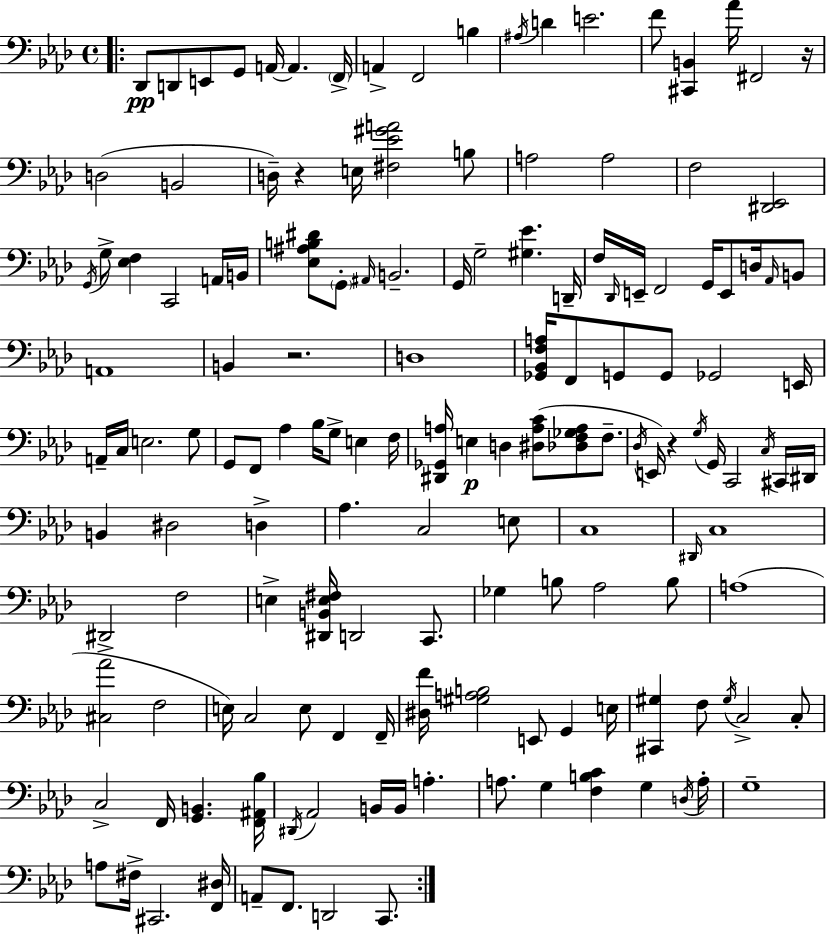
X:1
T:
M:C
L:1/8
K:Ab clef=bass
|: !pp!D,, =D,, =E,, G,, =A,,/2- =A,,3 !accent!F,,/2 | !accent!=A,,2 F,,4 =B,2 | {/^A,/2} =D2 =E6 | F [^C,,=B,,]2 A/2 ^F,,4 z/2 |
(=D,4 =B,,4 | !tenuto!=D,/2) z2 =E,/2 [^F,_E^G=A]4 =B, | =A,4 =A,4 | F,4 [^D,,E,,]4 |
{/G,,/2} !accent!G, [E,F,]2 C,,4 =A,,/2 =B,,/2 | [E,^A,=B,^D] .G,, {^A,,/2} !tenuto!=B,,6 | G,,/2 !tenuto!G,4 [^G,E]3 !tenuto!=D,,/2 | F,/2 {D,,/2} !tenuto!=E,,/2 F,,4 G,,/2 =E,, =D,/2 {A,,/2} =B,, |
=A,,8 | =B,,2 z6 | =D,8 | [_G,,B,,F,=A,]/2 F,, =G,, =G,, _G,,4 =E,,/2 |
!tenuto!=A,,/2 C,/2 =E,6 G, | G,, F,, A,2 B,/2 !accent!G, =E,2 F,/2 | [^D,,_G,,=A,]/2 !p!=E,2 =D,2 ([^D,=A,C] [_D,F,_G,=A,] !tenuto!F,3/2 | {/D,/2} =E,,/2) z2 {/G,/2} G,,/2 C,,4 {/C,/2} ^C,,/2 ^D,,/2 |
=B,,2 ^D,4 !accent!=D,2 | A,3 C,4 =E, | C,8 | {^D,,/2} C,8 |
!accent!^D,,4 F,4 | !accent!=E,2 [^D,,=B,,=E,^F,]/2 =D,,4 C,,3/2 | _G,2 =B, A,4 =B, | (=A,8 |
[^C,A]4 F,4 | =E,/2) C,4 =E, F,,2 !tenuto!F,,/2 | [^D,F]/2 [^G,=A,=B,]4 =E,, =G,,2 =E,/2 | [^C,,^G,]2 F, {/^G,/2} !accent!=C,4 .=C, |
!accent!C,4 F,,/2 [G,,=B,,]3 [F,,^A,,_B,]/2 | {/^D,,/2} A,,4 =B,,/2 =B,,/2 .=A,3 | =A,3/2 G,2 [F,=B,C]2 G,2 {/=D,/2} .=A,/2 | !tenuto!G,8 |
=A, !accent!^F,/2 ^C,,6 [=F,,^D,]/2 | !tenuto!=A,, F,,3/2 =D,,4 C,,3/2 :|